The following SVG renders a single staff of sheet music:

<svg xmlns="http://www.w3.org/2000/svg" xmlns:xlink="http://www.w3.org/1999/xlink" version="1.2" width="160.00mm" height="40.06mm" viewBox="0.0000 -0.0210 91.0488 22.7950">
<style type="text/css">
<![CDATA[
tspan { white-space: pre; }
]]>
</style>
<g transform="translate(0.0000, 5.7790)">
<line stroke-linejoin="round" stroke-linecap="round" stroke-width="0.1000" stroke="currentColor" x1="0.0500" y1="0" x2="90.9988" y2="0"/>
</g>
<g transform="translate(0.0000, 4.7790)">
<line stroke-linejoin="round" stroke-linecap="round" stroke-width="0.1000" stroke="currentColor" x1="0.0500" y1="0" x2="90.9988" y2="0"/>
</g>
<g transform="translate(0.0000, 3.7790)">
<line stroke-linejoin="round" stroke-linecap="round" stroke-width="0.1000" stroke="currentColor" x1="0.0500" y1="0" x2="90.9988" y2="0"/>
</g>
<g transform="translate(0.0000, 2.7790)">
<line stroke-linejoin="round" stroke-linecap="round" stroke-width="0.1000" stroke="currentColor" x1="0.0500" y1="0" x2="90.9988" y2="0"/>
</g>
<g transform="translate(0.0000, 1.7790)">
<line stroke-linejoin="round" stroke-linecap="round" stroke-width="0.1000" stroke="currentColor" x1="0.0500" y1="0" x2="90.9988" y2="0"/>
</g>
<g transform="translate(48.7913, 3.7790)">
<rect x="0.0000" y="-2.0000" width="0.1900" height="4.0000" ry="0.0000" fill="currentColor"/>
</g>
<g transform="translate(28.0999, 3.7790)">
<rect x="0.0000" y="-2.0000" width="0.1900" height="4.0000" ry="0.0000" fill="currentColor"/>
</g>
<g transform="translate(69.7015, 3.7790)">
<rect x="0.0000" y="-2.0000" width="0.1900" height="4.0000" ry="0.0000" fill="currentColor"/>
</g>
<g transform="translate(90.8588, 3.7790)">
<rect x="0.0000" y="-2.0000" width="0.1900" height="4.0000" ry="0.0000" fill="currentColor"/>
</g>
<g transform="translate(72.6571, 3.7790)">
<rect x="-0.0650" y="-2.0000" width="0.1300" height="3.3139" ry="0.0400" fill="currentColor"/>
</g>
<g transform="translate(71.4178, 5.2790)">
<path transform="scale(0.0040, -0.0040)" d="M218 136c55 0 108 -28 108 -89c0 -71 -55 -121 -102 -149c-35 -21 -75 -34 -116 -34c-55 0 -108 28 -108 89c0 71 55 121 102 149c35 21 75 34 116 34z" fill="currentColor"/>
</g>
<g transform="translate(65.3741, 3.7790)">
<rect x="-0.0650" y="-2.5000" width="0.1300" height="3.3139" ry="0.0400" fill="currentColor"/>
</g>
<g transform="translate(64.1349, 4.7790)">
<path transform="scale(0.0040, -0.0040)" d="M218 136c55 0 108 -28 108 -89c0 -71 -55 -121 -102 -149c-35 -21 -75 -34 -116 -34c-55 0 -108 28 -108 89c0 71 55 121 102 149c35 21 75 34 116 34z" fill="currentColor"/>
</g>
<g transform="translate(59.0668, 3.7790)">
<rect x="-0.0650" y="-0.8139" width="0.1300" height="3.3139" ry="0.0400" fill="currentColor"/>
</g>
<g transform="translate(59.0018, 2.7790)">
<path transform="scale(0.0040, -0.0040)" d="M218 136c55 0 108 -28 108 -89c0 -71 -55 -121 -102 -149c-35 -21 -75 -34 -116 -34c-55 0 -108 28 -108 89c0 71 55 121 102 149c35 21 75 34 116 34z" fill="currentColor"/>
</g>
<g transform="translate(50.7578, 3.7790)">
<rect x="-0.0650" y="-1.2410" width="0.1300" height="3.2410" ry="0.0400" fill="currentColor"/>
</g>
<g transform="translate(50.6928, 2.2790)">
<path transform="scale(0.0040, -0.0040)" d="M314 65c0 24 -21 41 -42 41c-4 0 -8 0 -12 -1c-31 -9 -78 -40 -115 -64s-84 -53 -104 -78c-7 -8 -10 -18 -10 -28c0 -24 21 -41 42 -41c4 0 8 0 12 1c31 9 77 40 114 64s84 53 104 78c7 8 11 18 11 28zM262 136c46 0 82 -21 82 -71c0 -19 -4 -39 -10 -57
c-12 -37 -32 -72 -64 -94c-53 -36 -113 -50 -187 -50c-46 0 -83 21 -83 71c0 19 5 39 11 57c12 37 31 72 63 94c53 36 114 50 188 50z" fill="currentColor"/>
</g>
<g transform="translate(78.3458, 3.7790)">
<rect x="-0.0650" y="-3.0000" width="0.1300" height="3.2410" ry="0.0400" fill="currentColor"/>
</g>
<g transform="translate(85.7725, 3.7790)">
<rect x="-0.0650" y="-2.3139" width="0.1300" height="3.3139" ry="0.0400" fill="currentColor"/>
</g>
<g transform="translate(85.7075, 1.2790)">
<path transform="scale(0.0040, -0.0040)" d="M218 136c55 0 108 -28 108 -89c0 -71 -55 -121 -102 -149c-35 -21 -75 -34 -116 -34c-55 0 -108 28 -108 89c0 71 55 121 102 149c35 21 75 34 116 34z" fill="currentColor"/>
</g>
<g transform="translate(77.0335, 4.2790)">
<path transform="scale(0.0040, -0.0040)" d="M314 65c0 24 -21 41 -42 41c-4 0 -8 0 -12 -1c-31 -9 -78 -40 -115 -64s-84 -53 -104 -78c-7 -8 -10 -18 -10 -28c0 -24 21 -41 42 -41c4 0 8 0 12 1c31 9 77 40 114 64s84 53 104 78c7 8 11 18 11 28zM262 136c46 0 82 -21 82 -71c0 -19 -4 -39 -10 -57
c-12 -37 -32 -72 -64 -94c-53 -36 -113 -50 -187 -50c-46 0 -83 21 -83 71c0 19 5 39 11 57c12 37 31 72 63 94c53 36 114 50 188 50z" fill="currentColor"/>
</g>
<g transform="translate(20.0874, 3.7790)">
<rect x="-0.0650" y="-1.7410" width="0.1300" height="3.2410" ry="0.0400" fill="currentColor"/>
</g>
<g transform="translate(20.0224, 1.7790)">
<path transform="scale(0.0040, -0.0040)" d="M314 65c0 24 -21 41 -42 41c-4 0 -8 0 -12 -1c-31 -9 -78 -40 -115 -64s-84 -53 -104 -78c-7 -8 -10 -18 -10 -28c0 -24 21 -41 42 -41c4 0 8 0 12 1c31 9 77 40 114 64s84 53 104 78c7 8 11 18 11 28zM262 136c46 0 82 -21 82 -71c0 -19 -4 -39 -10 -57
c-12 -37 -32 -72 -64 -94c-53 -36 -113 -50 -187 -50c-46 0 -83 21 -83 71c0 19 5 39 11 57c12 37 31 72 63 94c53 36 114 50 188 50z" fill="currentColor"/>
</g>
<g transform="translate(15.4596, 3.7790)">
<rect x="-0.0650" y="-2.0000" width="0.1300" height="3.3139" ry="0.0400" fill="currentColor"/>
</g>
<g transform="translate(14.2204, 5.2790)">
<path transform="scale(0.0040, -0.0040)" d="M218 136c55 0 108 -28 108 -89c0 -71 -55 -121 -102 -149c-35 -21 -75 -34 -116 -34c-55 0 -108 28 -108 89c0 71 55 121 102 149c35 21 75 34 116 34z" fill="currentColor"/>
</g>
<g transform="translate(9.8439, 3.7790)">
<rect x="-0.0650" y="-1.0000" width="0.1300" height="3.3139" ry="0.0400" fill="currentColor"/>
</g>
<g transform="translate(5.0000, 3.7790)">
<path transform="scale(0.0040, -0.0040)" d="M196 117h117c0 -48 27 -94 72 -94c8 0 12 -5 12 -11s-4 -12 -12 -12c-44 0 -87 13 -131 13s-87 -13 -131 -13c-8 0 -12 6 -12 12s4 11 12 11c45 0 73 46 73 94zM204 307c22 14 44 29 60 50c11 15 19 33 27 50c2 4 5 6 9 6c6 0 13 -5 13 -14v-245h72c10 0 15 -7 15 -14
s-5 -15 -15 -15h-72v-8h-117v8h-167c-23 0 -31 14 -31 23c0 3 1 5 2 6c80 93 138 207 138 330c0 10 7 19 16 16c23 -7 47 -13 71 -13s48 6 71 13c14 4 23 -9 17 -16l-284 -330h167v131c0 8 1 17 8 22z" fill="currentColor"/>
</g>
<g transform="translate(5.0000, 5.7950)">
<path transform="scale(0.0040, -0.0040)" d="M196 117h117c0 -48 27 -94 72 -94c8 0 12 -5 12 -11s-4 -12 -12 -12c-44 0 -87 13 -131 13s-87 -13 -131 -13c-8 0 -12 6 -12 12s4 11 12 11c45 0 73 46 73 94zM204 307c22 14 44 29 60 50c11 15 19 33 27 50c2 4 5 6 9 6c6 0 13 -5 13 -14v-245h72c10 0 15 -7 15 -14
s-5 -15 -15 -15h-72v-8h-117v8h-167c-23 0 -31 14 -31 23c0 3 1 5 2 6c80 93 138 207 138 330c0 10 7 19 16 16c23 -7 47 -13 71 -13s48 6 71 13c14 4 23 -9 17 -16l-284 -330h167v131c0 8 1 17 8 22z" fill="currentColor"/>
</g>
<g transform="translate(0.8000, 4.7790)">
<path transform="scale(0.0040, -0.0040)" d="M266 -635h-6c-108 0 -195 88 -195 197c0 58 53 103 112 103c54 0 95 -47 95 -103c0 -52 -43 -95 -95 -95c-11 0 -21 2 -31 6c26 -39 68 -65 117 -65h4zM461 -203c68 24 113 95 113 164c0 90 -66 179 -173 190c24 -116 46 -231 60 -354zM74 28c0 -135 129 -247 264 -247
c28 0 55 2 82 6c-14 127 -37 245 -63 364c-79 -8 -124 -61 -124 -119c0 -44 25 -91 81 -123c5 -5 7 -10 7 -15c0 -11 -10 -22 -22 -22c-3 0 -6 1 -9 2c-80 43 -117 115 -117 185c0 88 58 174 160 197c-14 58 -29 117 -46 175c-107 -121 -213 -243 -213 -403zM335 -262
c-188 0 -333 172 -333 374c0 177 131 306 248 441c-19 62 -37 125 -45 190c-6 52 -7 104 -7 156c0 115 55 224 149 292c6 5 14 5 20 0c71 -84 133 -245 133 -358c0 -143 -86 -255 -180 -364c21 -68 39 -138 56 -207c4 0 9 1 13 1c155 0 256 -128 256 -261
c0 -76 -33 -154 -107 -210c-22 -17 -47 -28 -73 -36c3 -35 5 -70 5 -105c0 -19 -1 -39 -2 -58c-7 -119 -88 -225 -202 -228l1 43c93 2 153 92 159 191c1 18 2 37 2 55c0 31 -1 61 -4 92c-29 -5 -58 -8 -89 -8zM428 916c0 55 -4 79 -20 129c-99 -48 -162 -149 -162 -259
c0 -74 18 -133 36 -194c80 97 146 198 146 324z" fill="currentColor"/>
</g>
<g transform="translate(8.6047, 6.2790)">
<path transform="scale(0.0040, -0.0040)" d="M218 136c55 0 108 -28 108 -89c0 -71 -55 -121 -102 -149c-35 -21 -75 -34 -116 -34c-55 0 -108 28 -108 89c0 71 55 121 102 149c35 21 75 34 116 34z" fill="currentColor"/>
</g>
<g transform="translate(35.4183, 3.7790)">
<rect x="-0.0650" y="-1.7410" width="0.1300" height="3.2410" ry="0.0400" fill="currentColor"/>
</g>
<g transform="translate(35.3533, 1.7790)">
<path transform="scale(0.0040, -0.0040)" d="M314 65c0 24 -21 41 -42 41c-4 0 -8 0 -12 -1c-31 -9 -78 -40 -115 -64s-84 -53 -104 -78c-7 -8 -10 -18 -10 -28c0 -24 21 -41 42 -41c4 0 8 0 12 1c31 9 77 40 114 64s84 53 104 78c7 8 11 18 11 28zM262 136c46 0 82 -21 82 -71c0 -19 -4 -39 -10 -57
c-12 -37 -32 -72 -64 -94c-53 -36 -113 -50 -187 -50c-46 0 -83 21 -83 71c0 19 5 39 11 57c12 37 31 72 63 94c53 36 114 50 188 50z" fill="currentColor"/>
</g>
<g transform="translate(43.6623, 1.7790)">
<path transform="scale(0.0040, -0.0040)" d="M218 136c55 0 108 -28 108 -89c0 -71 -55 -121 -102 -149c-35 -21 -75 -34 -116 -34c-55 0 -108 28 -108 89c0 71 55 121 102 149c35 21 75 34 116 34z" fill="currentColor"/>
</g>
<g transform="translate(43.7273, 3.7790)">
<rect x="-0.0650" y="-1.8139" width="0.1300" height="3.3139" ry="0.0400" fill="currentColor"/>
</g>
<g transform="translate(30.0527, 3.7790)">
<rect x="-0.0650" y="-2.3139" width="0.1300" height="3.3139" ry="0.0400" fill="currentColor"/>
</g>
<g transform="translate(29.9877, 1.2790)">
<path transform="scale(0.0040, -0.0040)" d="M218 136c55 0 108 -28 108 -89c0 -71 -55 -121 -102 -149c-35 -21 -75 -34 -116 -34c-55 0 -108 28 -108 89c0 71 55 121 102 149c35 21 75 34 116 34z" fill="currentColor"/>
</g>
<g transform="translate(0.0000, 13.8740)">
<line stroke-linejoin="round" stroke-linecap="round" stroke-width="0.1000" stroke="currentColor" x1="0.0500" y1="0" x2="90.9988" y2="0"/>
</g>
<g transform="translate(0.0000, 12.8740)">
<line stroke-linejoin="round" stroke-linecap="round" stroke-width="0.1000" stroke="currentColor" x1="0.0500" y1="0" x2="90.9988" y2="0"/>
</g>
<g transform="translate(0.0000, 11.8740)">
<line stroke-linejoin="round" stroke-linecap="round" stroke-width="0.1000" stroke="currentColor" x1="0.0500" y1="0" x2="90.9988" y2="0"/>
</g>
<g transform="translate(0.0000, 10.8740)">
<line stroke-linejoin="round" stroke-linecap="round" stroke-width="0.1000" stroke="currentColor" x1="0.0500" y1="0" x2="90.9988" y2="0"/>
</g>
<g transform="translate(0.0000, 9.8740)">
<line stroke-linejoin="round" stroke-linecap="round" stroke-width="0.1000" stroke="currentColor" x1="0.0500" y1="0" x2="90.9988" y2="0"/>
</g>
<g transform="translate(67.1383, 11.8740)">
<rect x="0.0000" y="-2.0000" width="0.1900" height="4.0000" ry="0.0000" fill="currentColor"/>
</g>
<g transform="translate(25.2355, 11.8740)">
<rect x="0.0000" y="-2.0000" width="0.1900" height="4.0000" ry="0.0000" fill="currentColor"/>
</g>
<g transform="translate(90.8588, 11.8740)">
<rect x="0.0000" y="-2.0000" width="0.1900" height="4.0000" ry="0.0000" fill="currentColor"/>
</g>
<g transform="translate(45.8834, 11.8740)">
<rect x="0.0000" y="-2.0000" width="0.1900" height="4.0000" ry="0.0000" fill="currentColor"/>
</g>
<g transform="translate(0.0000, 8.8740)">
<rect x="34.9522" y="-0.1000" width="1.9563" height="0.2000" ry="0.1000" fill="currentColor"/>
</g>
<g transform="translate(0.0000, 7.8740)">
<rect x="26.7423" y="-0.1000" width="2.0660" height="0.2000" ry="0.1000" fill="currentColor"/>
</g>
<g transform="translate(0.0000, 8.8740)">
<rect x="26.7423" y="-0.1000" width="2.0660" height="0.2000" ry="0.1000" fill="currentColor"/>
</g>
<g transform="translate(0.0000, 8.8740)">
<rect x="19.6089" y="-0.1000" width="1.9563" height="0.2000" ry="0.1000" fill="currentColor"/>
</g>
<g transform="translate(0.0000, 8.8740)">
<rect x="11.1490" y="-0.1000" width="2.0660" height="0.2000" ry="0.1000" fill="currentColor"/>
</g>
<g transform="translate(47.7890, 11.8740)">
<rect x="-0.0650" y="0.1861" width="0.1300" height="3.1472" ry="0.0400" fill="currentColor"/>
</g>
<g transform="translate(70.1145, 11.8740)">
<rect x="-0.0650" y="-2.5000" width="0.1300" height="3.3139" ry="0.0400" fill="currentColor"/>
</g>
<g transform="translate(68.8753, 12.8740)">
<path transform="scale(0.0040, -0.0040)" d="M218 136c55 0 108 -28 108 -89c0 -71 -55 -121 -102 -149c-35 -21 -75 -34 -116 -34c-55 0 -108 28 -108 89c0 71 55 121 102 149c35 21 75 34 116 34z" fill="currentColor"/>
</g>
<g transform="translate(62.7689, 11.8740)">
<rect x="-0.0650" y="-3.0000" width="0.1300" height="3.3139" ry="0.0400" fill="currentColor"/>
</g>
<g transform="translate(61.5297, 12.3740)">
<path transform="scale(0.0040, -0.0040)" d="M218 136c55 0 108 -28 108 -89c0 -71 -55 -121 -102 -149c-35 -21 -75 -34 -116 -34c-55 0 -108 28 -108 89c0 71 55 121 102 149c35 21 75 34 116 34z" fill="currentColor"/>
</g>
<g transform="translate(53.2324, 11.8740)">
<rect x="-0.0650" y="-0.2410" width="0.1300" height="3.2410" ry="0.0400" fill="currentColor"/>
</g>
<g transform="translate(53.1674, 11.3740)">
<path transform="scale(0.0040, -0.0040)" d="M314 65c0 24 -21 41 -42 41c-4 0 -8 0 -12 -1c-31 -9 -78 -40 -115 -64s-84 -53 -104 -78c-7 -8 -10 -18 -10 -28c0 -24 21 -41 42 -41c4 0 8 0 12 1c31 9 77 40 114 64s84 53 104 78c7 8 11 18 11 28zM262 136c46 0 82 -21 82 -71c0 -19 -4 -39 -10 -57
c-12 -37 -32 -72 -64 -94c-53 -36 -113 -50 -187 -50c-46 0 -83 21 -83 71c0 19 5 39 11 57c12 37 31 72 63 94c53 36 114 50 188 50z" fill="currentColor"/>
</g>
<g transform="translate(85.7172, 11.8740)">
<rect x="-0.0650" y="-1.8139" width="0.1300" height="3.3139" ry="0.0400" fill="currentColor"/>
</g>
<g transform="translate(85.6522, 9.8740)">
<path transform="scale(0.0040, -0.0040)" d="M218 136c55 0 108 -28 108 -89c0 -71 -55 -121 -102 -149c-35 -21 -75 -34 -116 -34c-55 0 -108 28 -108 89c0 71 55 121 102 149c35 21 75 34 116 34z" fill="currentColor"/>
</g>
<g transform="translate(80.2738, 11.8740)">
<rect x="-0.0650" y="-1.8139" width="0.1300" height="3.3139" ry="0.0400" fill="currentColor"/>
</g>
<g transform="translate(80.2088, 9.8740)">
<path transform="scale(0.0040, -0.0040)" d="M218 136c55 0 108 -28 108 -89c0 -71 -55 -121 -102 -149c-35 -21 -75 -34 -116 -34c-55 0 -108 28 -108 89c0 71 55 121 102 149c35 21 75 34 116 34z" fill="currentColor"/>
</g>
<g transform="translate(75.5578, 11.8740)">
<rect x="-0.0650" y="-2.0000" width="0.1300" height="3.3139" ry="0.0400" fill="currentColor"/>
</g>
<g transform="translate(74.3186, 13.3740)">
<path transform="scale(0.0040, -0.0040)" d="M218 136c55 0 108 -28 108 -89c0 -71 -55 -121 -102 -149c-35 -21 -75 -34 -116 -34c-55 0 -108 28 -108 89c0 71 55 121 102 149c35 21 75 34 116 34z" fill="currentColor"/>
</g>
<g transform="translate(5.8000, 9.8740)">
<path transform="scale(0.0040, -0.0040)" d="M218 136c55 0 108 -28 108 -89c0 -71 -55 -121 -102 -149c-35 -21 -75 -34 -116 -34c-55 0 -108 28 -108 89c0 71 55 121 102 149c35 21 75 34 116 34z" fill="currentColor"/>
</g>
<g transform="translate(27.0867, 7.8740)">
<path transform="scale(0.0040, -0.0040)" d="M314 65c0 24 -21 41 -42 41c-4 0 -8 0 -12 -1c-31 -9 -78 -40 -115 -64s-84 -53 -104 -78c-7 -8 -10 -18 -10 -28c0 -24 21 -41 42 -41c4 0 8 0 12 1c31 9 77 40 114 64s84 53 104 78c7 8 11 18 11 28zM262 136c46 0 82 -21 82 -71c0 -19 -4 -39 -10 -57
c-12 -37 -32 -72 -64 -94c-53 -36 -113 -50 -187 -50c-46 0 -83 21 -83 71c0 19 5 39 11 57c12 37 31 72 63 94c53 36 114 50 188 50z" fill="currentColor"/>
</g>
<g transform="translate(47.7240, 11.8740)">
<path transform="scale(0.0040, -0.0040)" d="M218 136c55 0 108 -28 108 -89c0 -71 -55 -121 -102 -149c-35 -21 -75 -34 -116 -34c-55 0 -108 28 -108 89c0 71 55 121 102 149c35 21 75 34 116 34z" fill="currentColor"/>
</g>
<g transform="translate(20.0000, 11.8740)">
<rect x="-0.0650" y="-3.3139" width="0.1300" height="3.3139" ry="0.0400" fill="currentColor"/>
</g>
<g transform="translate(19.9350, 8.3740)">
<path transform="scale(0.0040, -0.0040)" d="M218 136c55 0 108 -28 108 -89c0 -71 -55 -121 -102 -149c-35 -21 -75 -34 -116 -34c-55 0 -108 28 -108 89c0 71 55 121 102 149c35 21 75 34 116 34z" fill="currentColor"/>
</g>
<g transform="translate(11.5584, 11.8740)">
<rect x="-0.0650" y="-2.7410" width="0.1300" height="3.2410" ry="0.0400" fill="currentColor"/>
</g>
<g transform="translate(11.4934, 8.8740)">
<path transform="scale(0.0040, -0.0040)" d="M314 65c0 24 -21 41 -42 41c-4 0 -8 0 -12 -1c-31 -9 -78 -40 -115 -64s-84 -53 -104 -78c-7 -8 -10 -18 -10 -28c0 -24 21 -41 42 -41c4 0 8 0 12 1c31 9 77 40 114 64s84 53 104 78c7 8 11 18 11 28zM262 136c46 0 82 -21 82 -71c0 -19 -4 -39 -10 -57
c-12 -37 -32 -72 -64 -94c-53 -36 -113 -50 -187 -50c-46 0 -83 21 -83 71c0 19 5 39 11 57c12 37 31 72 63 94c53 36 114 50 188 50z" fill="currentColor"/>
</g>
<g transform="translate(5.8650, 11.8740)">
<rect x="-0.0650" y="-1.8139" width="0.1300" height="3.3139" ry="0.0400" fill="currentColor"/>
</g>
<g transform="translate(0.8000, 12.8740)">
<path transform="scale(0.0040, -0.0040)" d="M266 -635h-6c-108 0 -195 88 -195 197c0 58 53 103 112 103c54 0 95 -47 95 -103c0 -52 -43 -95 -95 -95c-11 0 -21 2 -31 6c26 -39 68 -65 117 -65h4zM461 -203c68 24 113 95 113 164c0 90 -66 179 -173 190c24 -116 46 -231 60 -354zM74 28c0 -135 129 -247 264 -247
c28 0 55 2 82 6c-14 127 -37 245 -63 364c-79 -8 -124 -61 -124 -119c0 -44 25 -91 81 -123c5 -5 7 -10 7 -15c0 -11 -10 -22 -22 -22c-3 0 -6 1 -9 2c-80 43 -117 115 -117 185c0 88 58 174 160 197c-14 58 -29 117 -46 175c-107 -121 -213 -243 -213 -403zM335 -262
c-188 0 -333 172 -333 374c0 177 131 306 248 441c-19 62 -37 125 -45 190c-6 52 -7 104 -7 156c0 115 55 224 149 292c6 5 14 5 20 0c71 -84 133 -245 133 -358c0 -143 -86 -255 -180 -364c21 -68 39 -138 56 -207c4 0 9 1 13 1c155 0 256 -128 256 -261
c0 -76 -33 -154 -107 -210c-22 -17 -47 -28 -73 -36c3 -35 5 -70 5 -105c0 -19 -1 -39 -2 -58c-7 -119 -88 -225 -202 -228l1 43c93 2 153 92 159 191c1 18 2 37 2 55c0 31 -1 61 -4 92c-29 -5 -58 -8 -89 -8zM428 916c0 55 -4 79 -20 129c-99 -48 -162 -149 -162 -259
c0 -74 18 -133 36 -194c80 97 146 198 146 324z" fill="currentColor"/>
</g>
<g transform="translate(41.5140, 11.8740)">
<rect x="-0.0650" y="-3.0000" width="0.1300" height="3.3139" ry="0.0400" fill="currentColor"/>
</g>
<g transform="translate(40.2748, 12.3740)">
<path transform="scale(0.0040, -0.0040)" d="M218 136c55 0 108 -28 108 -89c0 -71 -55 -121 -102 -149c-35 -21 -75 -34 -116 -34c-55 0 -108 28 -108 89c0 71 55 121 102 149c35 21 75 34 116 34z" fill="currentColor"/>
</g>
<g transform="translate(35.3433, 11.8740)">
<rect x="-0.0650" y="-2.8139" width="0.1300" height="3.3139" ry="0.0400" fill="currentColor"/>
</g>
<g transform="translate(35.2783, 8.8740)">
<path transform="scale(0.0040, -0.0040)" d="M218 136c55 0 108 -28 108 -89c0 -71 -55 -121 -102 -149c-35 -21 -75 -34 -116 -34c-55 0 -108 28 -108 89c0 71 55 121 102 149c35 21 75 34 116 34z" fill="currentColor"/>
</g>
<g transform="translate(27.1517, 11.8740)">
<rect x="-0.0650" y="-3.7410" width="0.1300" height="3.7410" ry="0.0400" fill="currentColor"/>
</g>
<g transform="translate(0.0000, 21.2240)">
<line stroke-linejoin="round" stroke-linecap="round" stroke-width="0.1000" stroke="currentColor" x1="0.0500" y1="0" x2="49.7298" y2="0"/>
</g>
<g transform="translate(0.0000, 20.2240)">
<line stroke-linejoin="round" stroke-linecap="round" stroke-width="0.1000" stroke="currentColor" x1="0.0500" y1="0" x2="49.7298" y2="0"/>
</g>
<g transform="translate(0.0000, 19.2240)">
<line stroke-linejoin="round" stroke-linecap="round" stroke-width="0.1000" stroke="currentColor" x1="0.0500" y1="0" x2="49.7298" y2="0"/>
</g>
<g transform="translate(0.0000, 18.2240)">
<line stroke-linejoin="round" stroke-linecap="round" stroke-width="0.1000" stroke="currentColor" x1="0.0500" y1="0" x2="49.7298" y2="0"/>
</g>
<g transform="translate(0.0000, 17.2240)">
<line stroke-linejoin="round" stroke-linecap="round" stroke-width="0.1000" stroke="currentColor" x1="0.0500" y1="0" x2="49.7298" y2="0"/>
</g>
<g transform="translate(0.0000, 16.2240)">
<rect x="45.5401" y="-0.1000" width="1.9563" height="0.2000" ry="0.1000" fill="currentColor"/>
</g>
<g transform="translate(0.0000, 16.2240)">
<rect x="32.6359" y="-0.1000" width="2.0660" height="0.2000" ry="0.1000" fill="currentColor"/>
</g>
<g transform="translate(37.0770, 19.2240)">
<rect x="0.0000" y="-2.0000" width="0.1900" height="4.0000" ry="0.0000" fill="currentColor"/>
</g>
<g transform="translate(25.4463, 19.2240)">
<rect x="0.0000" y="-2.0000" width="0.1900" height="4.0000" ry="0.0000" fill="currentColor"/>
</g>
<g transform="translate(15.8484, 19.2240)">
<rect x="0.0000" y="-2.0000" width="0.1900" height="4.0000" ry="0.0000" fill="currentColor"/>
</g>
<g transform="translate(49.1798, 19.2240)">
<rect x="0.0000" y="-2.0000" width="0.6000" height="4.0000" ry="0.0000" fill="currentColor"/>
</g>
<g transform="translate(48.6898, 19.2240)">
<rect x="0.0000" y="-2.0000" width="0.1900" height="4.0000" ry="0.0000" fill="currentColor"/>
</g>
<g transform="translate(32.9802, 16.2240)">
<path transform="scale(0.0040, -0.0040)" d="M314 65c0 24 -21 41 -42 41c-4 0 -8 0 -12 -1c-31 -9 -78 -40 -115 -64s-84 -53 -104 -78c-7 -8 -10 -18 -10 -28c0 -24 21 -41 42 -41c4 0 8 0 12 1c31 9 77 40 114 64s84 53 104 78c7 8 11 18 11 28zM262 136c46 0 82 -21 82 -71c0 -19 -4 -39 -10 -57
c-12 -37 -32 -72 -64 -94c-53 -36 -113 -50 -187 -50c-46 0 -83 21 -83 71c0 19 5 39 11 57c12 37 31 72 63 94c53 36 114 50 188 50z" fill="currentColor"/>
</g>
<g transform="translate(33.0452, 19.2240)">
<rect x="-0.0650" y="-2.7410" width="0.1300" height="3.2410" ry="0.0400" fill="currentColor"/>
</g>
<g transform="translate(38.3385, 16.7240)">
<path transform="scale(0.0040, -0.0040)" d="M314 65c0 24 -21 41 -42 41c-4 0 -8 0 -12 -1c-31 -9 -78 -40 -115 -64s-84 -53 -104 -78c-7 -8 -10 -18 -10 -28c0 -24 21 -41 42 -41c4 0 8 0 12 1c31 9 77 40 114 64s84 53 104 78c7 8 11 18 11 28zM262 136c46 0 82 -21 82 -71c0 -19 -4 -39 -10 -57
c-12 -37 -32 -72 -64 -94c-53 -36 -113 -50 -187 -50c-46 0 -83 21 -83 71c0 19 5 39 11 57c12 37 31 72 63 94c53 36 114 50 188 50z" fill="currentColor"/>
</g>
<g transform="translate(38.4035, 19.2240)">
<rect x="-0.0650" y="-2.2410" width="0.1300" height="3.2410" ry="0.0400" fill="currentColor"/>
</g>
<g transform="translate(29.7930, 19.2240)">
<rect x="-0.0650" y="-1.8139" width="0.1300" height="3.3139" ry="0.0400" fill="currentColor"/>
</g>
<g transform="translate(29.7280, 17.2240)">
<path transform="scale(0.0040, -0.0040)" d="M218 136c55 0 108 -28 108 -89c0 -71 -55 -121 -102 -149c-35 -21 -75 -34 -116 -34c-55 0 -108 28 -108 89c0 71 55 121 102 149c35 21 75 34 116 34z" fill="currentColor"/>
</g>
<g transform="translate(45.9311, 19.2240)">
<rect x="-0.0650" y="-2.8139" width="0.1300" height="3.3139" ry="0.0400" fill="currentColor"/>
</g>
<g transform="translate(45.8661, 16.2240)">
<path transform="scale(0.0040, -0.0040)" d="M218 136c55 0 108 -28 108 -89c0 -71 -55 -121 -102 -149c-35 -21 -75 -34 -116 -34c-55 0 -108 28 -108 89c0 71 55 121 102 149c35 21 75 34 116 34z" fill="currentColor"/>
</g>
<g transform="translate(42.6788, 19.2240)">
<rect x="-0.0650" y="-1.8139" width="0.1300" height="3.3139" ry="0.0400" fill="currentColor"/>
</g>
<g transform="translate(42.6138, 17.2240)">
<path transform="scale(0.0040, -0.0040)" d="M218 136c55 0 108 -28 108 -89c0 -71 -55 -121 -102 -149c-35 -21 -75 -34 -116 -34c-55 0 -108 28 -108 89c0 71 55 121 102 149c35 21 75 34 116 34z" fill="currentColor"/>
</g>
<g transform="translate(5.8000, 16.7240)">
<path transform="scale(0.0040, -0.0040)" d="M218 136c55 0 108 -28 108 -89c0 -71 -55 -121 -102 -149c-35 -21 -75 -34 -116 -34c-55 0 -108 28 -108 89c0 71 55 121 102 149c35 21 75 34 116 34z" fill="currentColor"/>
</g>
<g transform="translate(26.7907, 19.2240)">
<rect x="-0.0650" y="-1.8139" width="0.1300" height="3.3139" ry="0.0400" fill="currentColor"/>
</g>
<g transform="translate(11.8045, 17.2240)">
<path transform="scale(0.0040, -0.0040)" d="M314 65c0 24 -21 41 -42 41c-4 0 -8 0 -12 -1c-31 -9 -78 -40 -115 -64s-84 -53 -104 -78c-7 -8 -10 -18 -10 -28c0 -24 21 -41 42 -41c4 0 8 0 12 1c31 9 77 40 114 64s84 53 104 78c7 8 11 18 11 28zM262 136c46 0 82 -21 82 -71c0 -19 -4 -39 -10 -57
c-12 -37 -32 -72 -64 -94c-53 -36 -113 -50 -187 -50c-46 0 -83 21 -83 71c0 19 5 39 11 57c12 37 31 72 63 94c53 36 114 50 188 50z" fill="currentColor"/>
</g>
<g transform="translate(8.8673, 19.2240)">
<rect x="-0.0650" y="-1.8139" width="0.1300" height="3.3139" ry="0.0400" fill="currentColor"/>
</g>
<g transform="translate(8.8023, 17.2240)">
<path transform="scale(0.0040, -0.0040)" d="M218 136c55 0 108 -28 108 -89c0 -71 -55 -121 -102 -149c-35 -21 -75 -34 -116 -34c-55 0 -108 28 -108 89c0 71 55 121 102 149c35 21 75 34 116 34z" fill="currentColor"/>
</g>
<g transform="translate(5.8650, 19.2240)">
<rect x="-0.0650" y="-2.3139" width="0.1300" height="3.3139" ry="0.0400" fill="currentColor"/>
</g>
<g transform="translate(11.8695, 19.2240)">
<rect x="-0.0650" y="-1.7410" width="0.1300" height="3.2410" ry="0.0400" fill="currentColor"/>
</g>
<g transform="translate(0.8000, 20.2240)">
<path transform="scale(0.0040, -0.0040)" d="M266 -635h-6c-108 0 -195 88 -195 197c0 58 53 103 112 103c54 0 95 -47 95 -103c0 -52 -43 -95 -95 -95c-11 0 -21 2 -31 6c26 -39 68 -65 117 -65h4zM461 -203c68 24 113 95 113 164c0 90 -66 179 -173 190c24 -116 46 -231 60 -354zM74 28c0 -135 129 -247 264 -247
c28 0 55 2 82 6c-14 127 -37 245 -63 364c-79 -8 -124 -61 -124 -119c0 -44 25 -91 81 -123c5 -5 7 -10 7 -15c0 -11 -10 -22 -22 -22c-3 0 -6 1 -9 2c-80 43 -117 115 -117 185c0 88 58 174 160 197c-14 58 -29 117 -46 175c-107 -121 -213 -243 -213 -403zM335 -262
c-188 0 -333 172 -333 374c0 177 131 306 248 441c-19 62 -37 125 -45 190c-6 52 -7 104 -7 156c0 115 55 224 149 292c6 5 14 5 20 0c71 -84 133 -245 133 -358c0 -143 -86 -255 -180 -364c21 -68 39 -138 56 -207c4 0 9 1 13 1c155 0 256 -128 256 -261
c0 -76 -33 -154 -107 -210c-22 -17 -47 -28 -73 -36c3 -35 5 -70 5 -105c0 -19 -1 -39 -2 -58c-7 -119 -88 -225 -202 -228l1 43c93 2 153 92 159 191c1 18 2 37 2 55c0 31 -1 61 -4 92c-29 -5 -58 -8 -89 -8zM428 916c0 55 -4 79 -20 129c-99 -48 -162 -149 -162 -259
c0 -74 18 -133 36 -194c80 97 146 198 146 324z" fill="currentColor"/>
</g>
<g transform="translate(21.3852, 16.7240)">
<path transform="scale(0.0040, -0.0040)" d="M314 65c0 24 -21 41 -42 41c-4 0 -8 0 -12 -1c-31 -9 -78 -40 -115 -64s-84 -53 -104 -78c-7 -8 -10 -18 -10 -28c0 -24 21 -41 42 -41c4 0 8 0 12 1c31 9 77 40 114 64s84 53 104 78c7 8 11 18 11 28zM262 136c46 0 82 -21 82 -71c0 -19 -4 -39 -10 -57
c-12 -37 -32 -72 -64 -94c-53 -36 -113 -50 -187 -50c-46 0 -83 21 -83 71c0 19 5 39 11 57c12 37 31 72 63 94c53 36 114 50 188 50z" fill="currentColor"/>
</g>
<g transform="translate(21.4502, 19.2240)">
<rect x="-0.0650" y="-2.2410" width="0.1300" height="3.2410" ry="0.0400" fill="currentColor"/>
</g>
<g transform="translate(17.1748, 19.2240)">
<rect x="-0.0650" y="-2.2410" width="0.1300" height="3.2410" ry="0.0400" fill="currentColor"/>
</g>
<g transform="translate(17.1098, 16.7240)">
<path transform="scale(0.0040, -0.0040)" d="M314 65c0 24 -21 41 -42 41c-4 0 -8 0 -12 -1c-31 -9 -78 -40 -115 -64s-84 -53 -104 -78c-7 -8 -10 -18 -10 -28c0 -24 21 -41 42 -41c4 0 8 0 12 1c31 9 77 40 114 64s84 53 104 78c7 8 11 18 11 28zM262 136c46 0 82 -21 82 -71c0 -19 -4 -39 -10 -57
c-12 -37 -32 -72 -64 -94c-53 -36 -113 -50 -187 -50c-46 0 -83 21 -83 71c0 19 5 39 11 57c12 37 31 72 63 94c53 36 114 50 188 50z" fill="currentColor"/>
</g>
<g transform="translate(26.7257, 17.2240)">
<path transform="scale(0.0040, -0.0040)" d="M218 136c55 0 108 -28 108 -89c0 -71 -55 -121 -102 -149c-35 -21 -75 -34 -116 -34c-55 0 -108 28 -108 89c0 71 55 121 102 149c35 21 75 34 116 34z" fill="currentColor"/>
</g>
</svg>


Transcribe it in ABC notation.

X:1
T:
M:4/4
L:1/8
K:C
D2 F2 f4 | g2 f4 f2 | e4 d2 G2 | F2 A4 g2 |
f2 a4 b2 | c'4 a2 A2 | B2 c4 A2 | G2 F2 f2 f2 |
g2 f2 f4 | g4 g4 | f2 f2 a4 | g4 f2 a2 |]